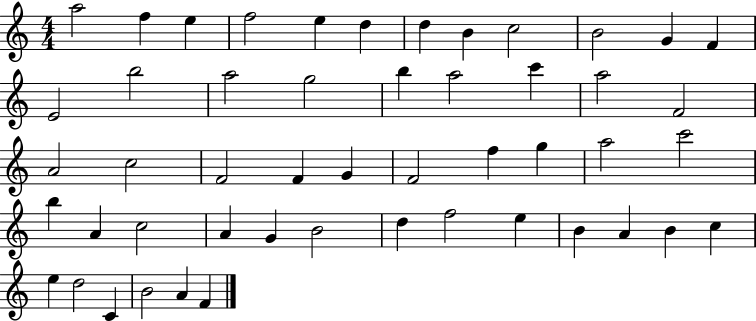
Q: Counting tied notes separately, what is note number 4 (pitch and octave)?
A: F5